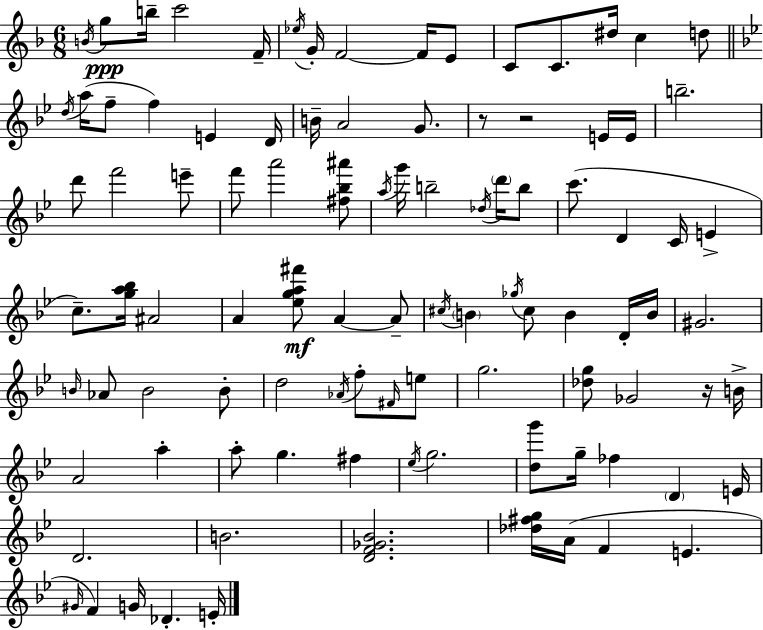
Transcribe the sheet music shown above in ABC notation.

X:1
T:
M:6/8
L:1/8
K:F
{/=B/2} !ppp!g !tenuto!=b/2 c'4 !tenuto!F/2 | {/_e/2} .G/2 F4- F/2 =E | C C3/2 ^d/2 c2 =d ||
K:Bb
{/d/2} (a/2 !tenuto!f f2) =E2 D/2 | !tenuto!=B/2 A4 G3/2 | z z4 =E/2 =E/2 | !tenuto!=b6 |
d' f'4 !tenuto!=e' | f' a'4 [^fb^a'] | {/a/2} g'/2 !tenuto!=b4 {/_d/2} =d'/2 =b | (c'3/2 D2 C/2 !accent!=E2 |
!tenuto!c3/2) [gab]/2 ^A4 | A2 !mf![ega^f'] A2- !tenuto!A | {/^c/2} =B2 {/_g/2} ^c =B2 .D/2 =B/2 | ^G6 |
{=B/2} _A =B4 .=B | d4 {/_A/2} .f {^F/2} =e | g6 | [_dg] _G4 z/2 !accent!=B/2 |
A4 .a2 | .a g3 ^f2 | {/e/2} g6 | [dg'] !tenuto!g/2 _f2 D2 =E/2 |
D6 | =B6 | [DF_GB]6 | [_d^fg]/2 (A/2 =F2 =E3 |
{^G/2} F2) =G/2 ._D3 .=E/2 |]